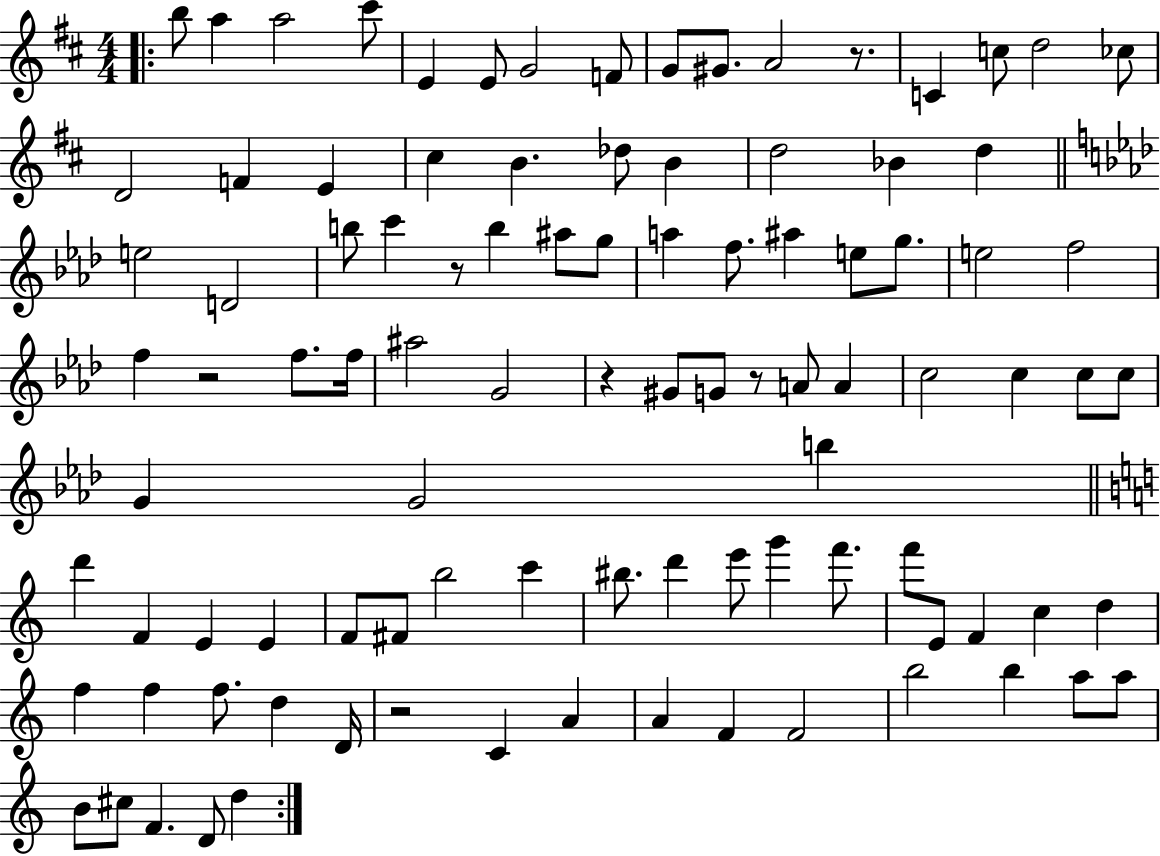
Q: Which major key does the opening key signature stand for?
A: D major